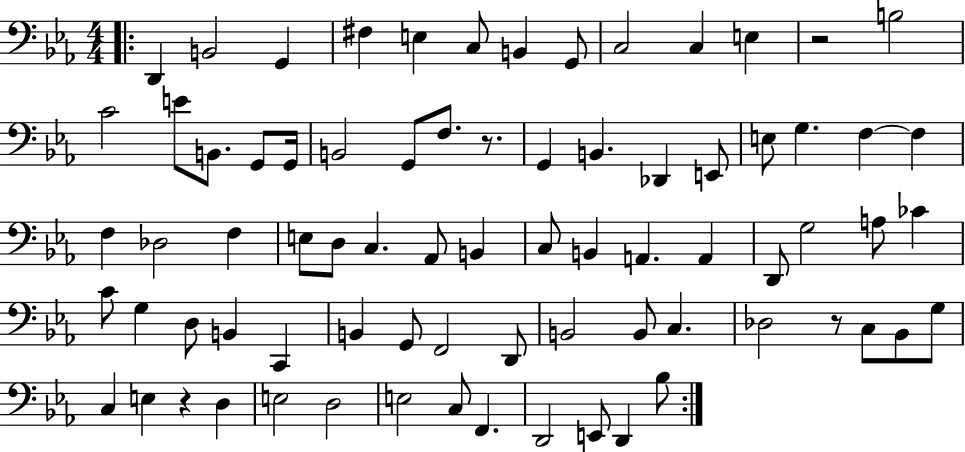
{
  \clef bass
  \numericTimeSignature
  \time 4/4
  \key ees \major
  \repeat volta 2 { \bar ".|:" d,4 b,2 g,4 | fis4 e4 c8 b,4 g,8 | c2 c4 e4 | r2 b2 | \break c'2 e'8 b,8. g,8 g,16 | b,2 g,8 f8. r8. | g,4 b,4. des,4 e,8 | e8 g4. f4~ f4 | \break f4 des2 f4 | e8 d8 c4. aes,8 b,4 | c8 b,4 a,4. a,4 | d,8 g2 a8 ces'4 | \break c'8 g4 d8 b,4 c,4 | b,4 g,8 f,2 d,8 | b,2 b,8 c4. | des2 r8 c8 bes,8 g8 | \break c4 e4 r4 d4 | e2 d2 | e2 c8 f,4. | d,2 e,8 d,4 bes8 | \break }
}